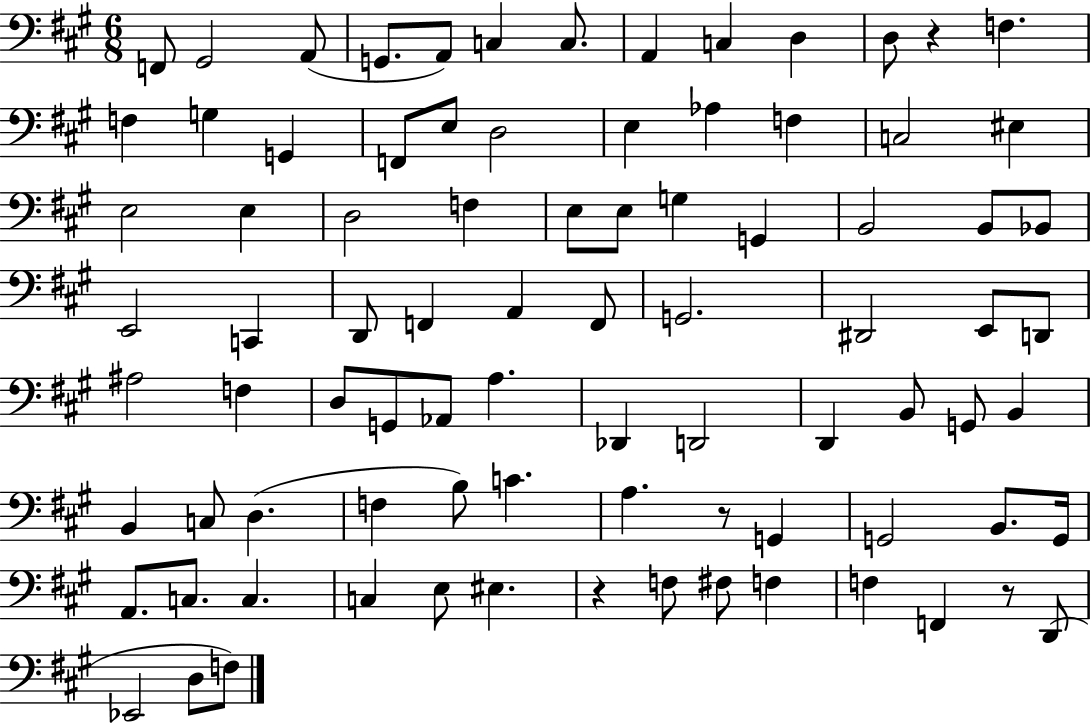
F2/e G#2/h A2/e G2/e. A2/e C3/q C3/e. A2/q C3/q D3/q D3/e R/q F3/q. F3/q G3/q G2/q F2/e E3/e D3/h E3/q Ab3/q F3/q C3/h E#3/q E3/h E3/q D3/h F3/q E3/e E3/e G3/q G2/q B2/h B2/e Bb2/e E2/h C2/q D2/e F2/q A2/q F2/e G2/h. D#2/h E2/e D2/e A#3/h F3/q D3/e G2/e Ab2/e A3/q. Db2/q D2/h D2/q B2/e G2/e B2/q B2/q C3/e D3/q. F3/q B3/e C4/q. A3/q. R/e G2/q G2/h B2/e. G2/s A2/e. C3/e. C3/q. C3/q E3/e E#3/q. R/q F3/e F#3/e F3/q F3/q F2/q R/e D2/e Eb2/h D3/e F3/e